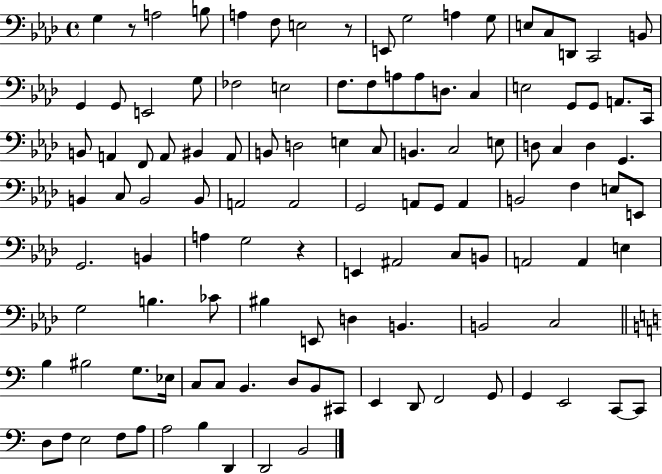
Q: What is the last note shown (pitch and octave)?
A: B2